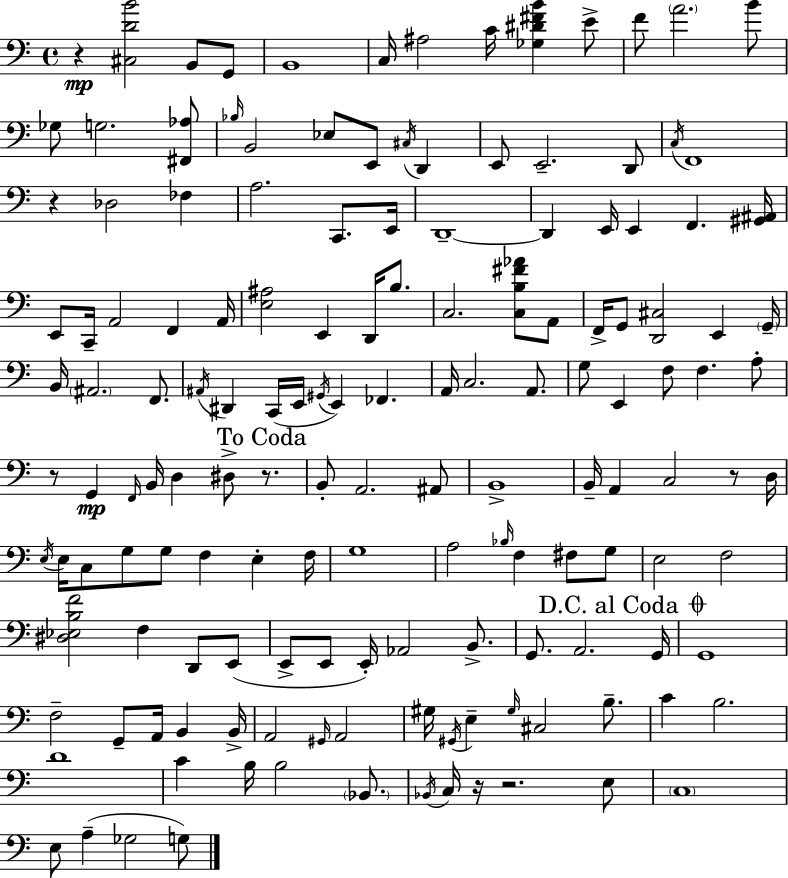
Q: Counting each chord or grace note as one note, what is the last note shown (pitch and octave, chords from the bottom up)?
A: G3